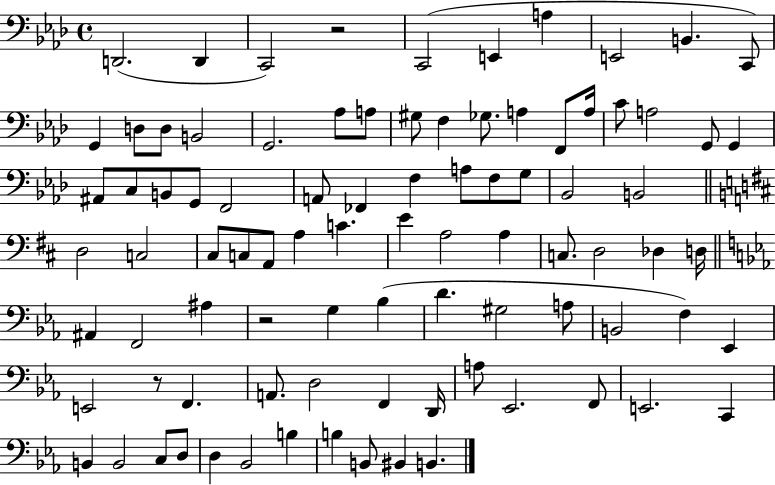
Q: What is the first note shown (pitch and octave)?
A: D2